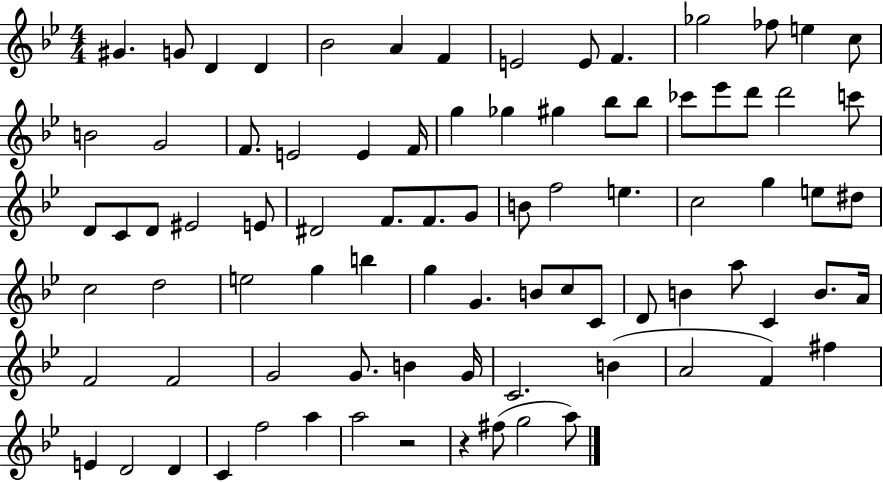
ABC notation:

X:1
T:
M:4/4
L:1/8
K:Bb
^G3 =G D2 D2 | B4 A2 F2 | =E4 =E F3 | _g4 _f =e2 c |
=B4 G4 | F3/2 =E4 =E2 F/2 | g2 _g2 ^g2 b b | _c' e' d' d'4 =c' |
D C D ^E4 =E | ^D4 F3/2 F3/2 G | =B f4 =e3 | c4 g2 =e ^d |
c4 d4 | =e4 g2 =b2 | g2 G3 =B c C | D =B2 a C2 =B3/2 A/2 |
F4 F4 | G4 G3/2 =B2 G/2 | C6 (=B2 | A4 F2) ^f2 |
=E2 D4 D2 | C2 f4 a2 | a4 z4 | z2 (^f g4 a) |]